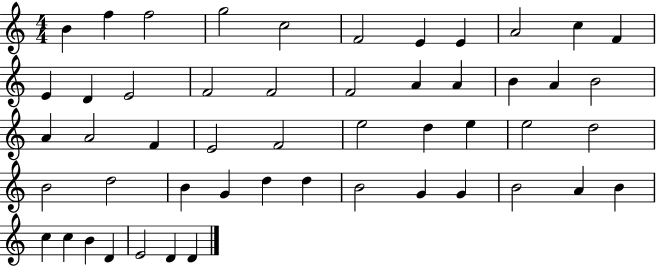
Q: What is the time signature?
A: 4/4